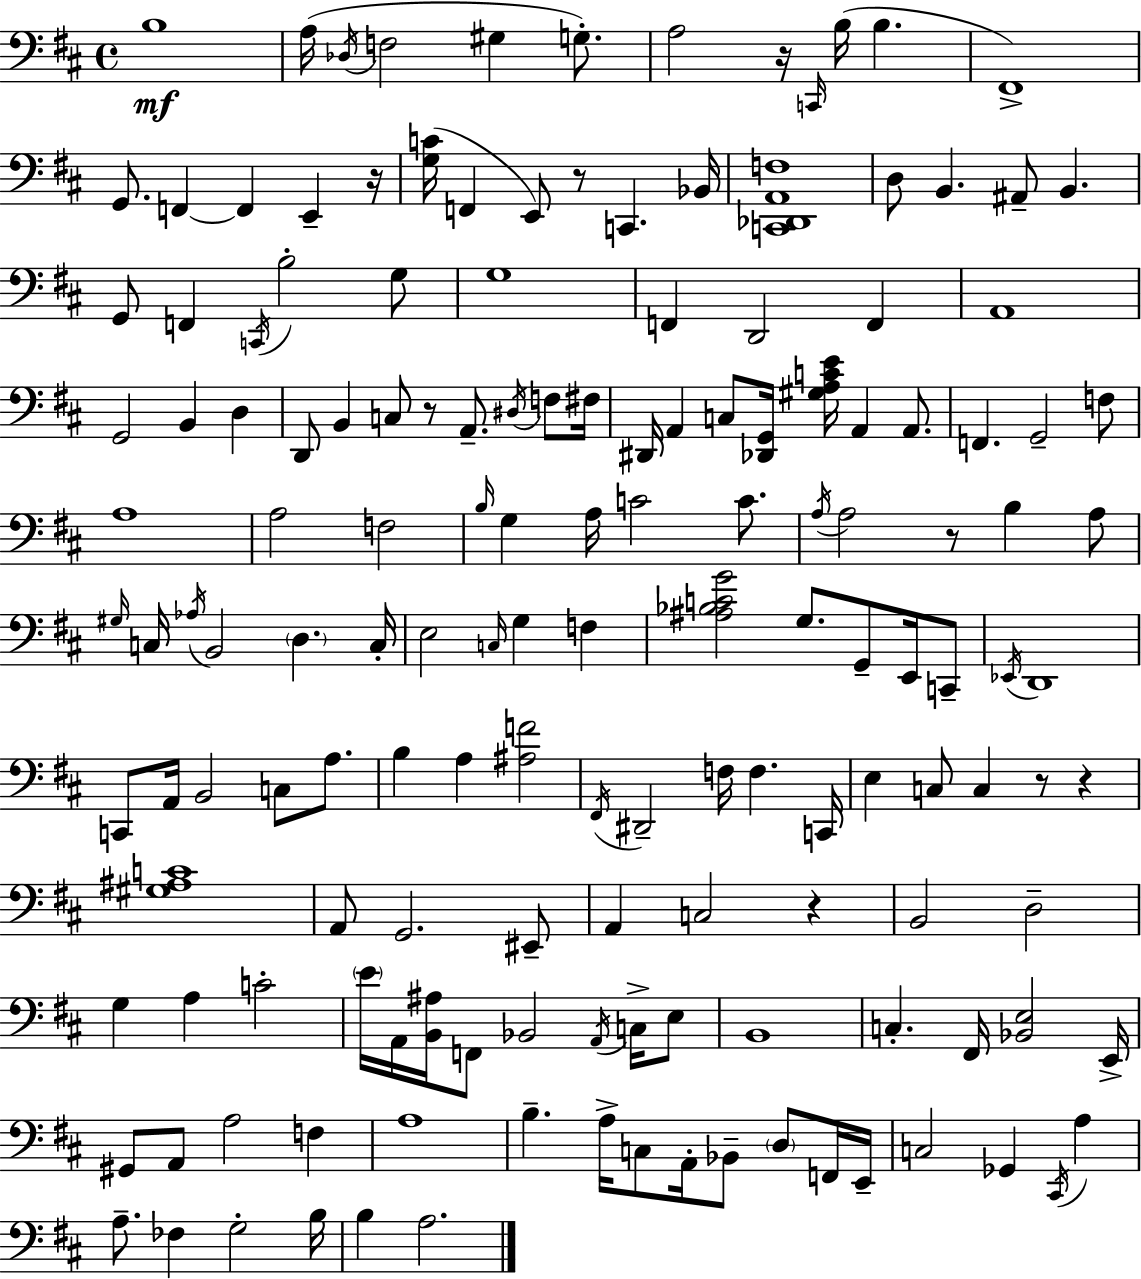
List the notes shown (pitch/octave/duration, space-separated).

B3/w A3/s {Db3/s} F3/h G#3/q G3/e. A3/h R/s {C2/s} B3/s B3/q. F#2/w G2/e. F2/q F2/q E2/q R/s [G3,C4]/s F2/q E2/e R/e C2/q. Bb2/s [C2,Db2,A2,F3]/w D3/e B2/q. A#2/e B2/q. G2/e F2/q {C2/s} B3/h G3/e G3/w F2/q D2/h F2/q A2/w G2/h B2/q D3/q D2/e B2/q C3/e R/e A2/e. {D#3/s} F3/e F#3/s D#2/s A2/q C3/e [Db2,G2]/s [G#3,A3,C4,E4]/s A2/q A2/e. F2/q. G2/h F3/e A3/w A3/h F3/h {B3/s} G3/q A3/s C4/h C4/e. {A3/s} A3/h R/e B3/q A3/e {G#3/s} C3/s {Ab3/s} B2/h D3/q. C3/s E3/h {C3/s} G3/q F3/q [A#3,Bb3,C4,G4]/h G3/e. G2/e E2/s C2/e {Eb2/s} D2/w C2/e A2/s B2/h C3/e A3/e. B3/q A3/q [A#3,F4]/h {F#2/s} D#2/h F3/s F3/q. C2/s E3/q C3/e C3/q R/e R/q [G#3,A#3,C4]/w A2/e G2/h. E#2/e A2/q C3/h R/q B2/h D3/h G3/q A3/q C4/h E4/s A2/s [B2,A#3]/s F2/e Bb2/h {A2/s} C3/s E3/e B2/w C3/q. F#2/s [Bb2,E3]/h E2/s G#2/e A2/e A3/h F3/q A3/w B3/q. A3/s C3/e A2/s Bb2/e D3/e F2/s E2/s C3/h Gb2/q {C#2/s} A3/q A3/e. Fb3/q G3/h B3/s B3/q A3/h.